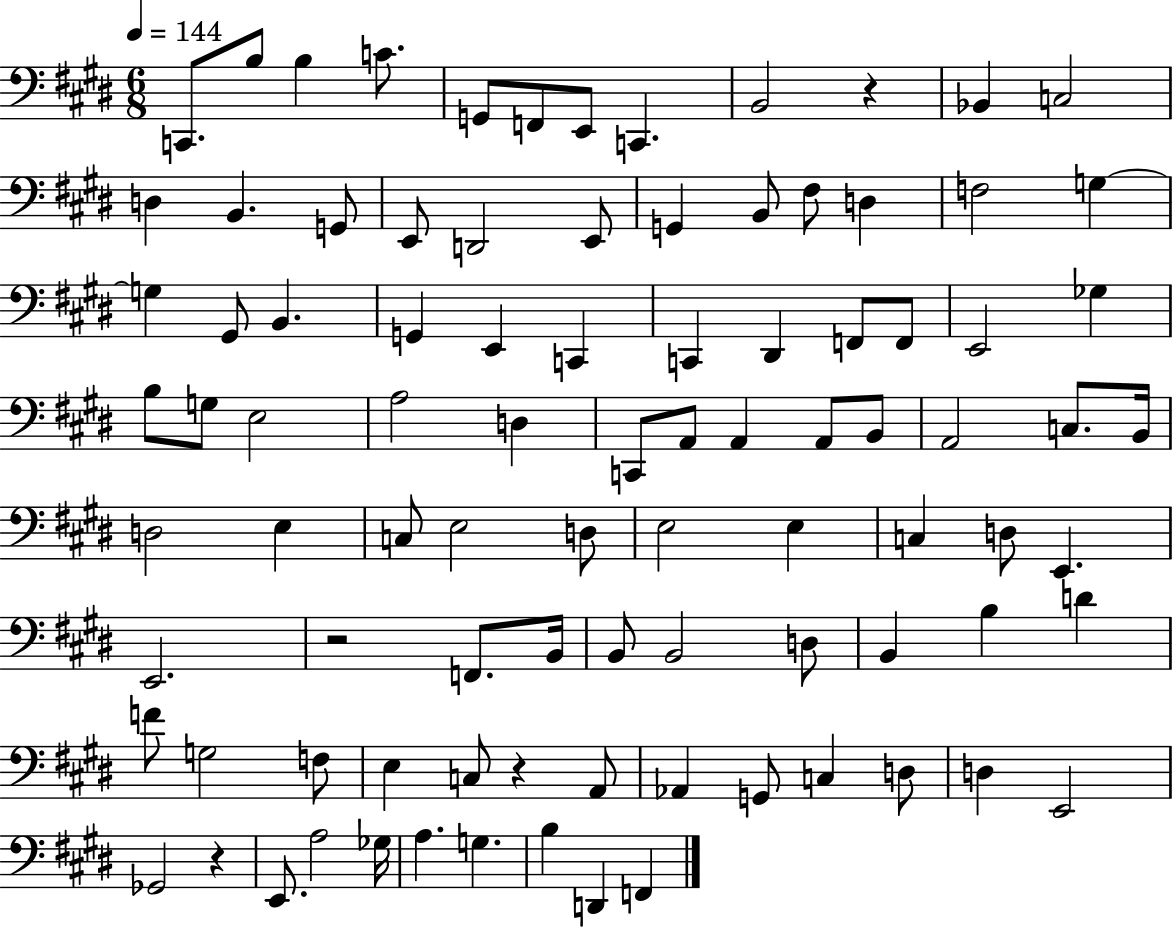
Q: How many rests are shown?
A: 4